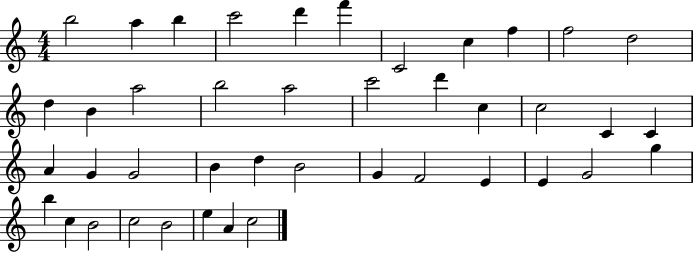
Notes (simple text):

B5/h A5/q B5/q C6/h D6/q F6/q C4/h C5/q F5/q F5/h D5/h D5/q B4/q A5/h B5/h A5/h C6/h D6/q C5/q C5/h C4/q C4/q A4/q G4/q G4/h B4/q D5/q B4/h G4/q F4/h E4/q E4/q G4/h G5/q B5/q C5/q B4/h C5/h B4/h E5/q A4/q C5/h